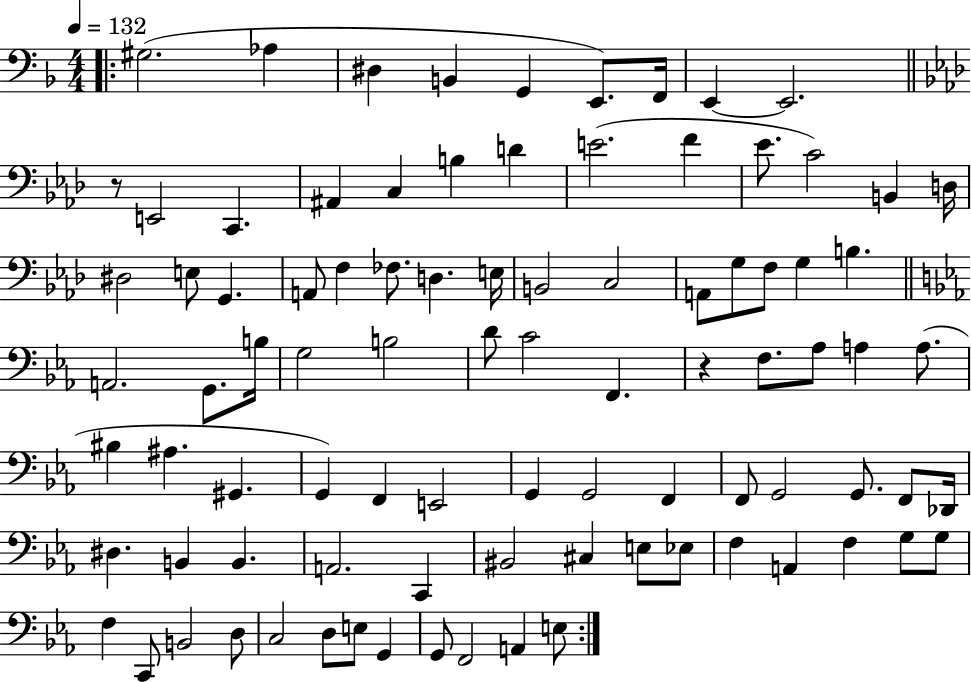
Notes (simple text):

G#3/h. Ab3/q D#3/q B2/q G2/q E2/e. F2/s E2/q E2/h. R/e E2/h C2/q. A#2/q C3/q B3/q D4/q E4/h. F4/q Eb4/e. C4/h B2/q D3/s D#3/h E3/e G2/q. A2/e F3/q Fb3/e. D3/q. E3/s B2/h C3/h A2/e G3/e F3/e G3/q B3/q. A2/h. G2/e. B3/s G3/h B3/h D4/e C4/h F2/q. R/q F3/e. Ab3/e A3/q A3/e. B#3/q A#3/q. G#2/q. G2/q F2/q E2/h G2/q G2/h F2/q F2/e G2/h G2/e. F2/e Db2/s D#3/q. B2/q B2/q. A2/h. C2/q B#2/h C#3/q E3/e Eb3/e F3/q A2/q F3/q G3/e G3/e F3/q C2/e B2/h D3/e C3/h D3/e E3/e G2/q G2/e F2/h A2/q E3/e